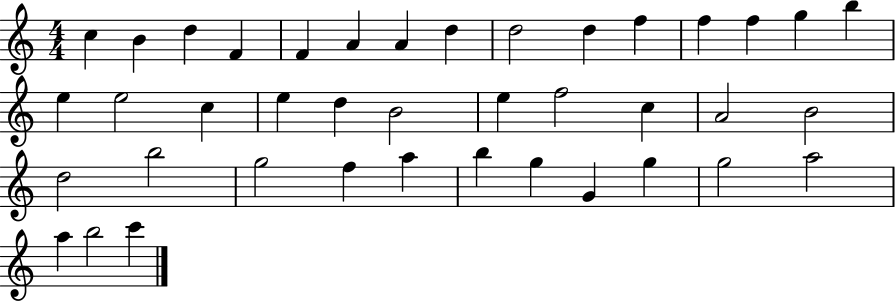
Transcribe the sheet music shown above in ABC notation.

X:1
T:
M:4/4
L:1/8
K:C
c2 B2 d2 F2 | F2 A2 A2 d2 | d4 d2 f2 | f2 f2 g2 b2 |
e2 e4 c2 | e2 d2 B4 | e2 f4 c2 | A4 B4 |
d4 b4 | g4 f2 a2 | b2 g2 G2 g2 | g4 a4 |
a2 b4 c'2 |]